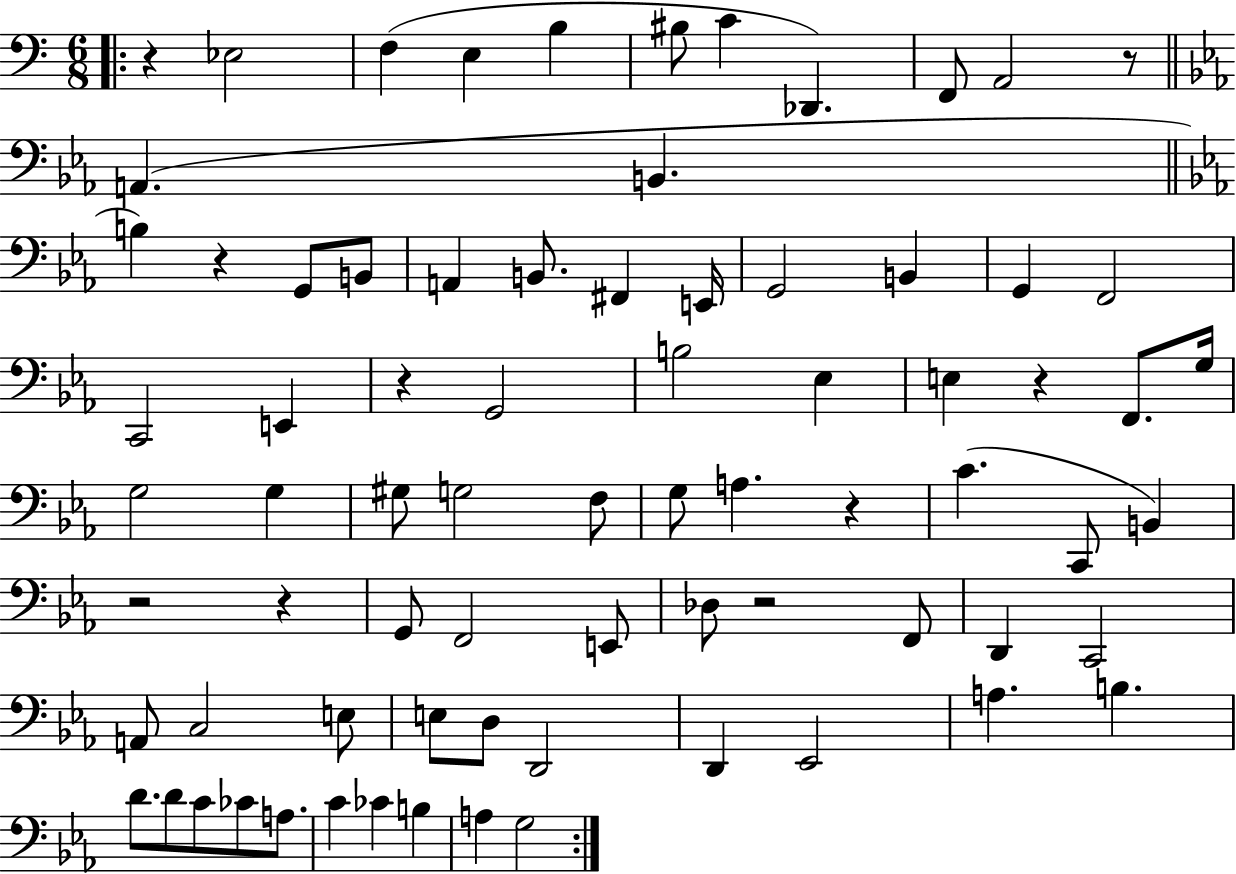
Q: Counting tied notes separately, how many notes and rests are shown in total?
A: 76